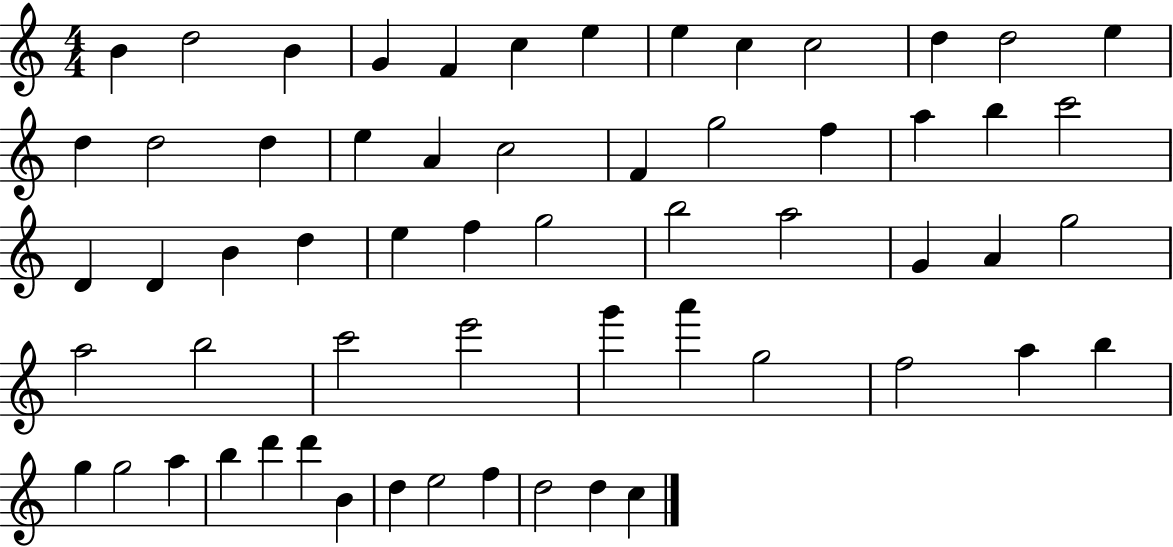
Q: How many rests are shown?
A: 0